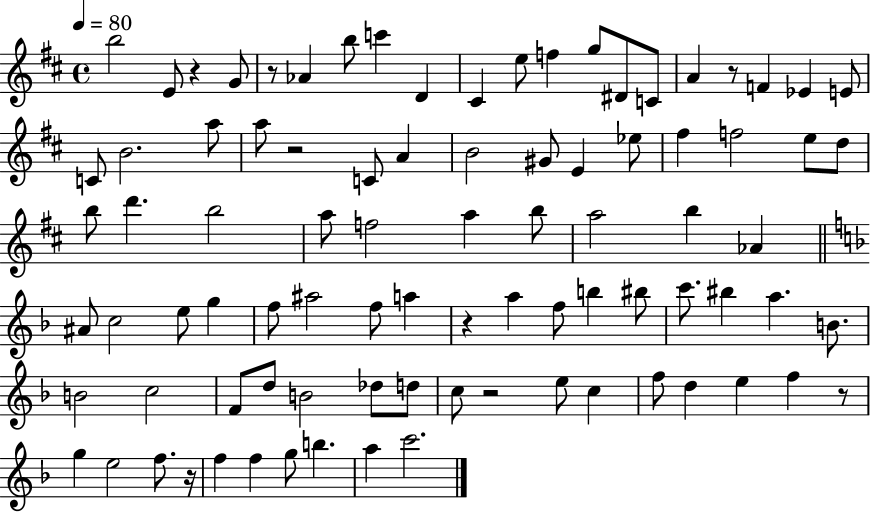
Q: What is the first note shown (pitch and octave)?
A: B5